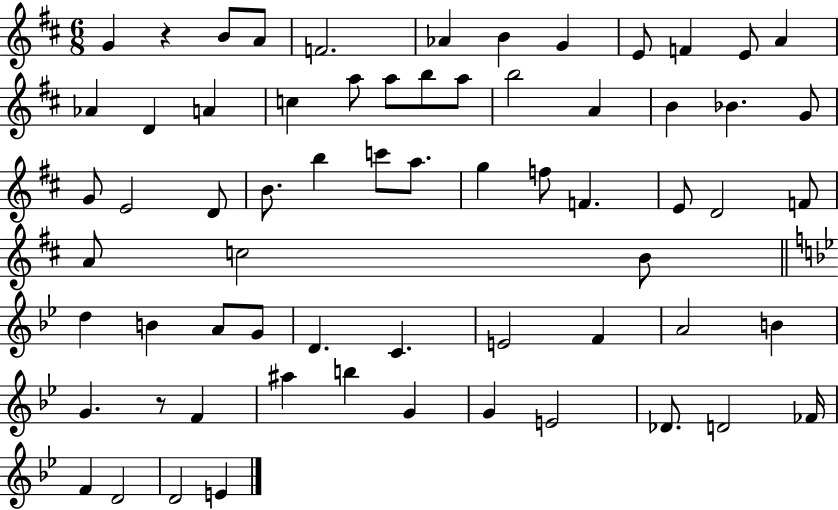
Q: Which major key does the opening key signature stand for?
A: D major